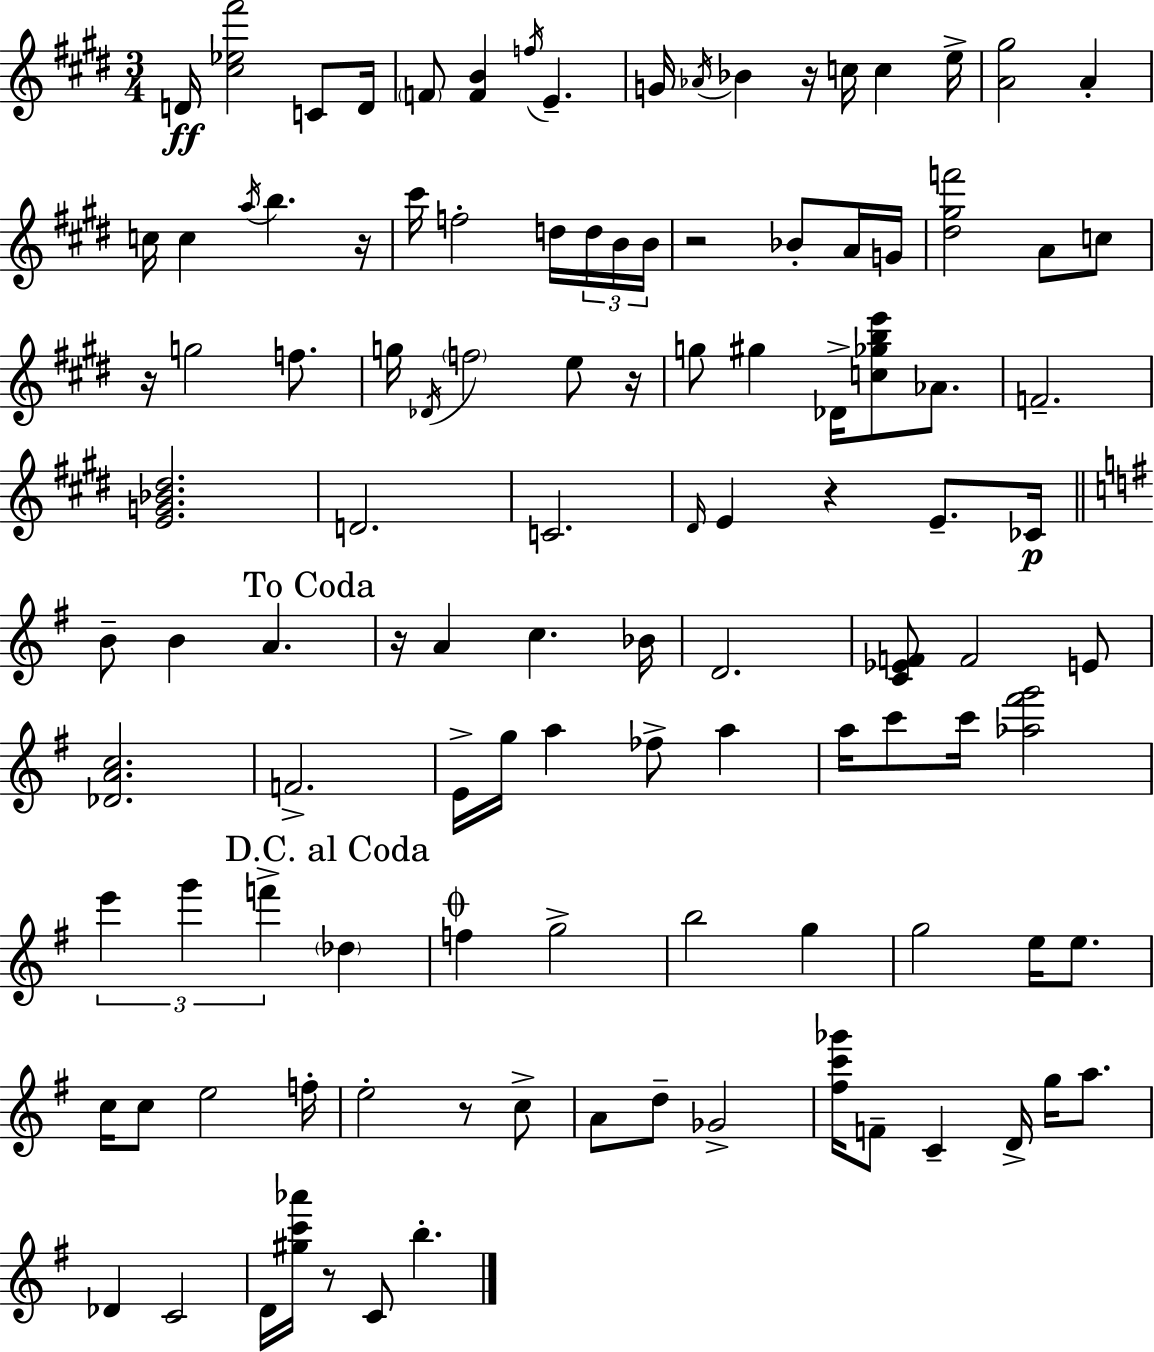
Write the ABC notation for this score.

X:1
T:
M:3/4
L:1/8
K:E
!ff!=D/2 [c_ef']4 =C =D/2 | =F [=FB]2 {/=f/2} !tenuto!E3 | =G/2 {/_A/2} _B2 z/2 =c/2 =c2 !accent!e/2 | [Ag]4 .A2 |
=c/2 =c2 {/a/2} b3 z/2 | c'/2 .=f4 =d/2 (3=d/2 B/2 B/2 | z4 ._B A/2 =G/2 | [dg=f']4 A =c |
z/2 =g4 =f3/2 | =g/2 {/_D/2} =f4 e z/2 | =g ^g2 !accent!_D/2 [=c_gbe'] _A3/2 | !tenuto!=F6 |
[E=G_Bd]6 | =D6 | =C6 | {D/2} E2 z2 !tenuto!E3/2 !p!_C/2 ||
K:G
!tenuto!B B2 A3 "^To Coda"| z/2 A2 c3 _B/2 | D6 | [C_E=F] =F4 =E |
[_DAc]6 | !accent!=F6 | !accent!E/2 g/2 a2 !accent!_f a2 | a/2 c' c'/2 [_af'g']4 |
(3e'2 g'2 !accent!=f'2 _d2 "^D.C. al Coda"| !coda!=f2 !accent!g4 | b4 g2 | g4 e/2 e3/2 |
c/2 c e4 .=f/2 | .e4 z !accent!c | A !tenuto!d !accent!_G4 | [fc'_g']/2 !tenuto!=F !tenuto!C2 !accent!D/2 =g/2 a3/2 |
_D2 C4 | D/2 [^gc'_a']/2 z C .b3 |]